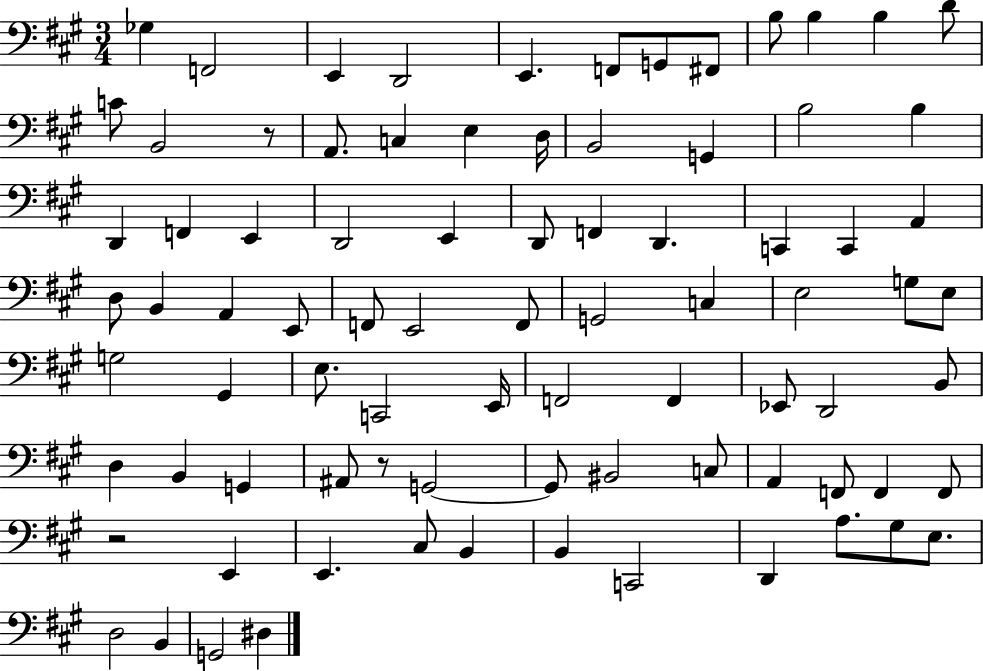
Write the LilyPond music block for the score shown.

{
  \clef bass
  \numericTimeSignature
  \time 3/4
  \key a \major
  ges4 f,2 | e,4 d,2 | e,4. f,8 g,8 fis,8 | b8 b4 b4 d'8 | \break c'8 b,2 r8 | a,8. c4 e4 d16 | b,2 g,4 | b2 b4 | \break d,4 f,4 e,4 | d,2 e,4 | d,8 f,4 d,4. | c,4 c,4 a,4 | \break d8 b,4 a,4 e,8 | f,8 e,2 f,8 | g,2 c4 | e2 g8 e8 | \break g2 gis,4 | e8. c,2 e,16 | f,2 f,4 | ees,8 d,2 b,8 | \break d4 b,4 g,4 | ais,8 r8 g,2~ | g,8 bis,2 c8 | a,4 f,8 f,4 f,8 | \break r2 e,4 | e,4. cis8 b,4 | b,4 c,2 | d,4 a8. gis8 e8. | \break d2 b,4 | g,2 dis4 | \bar "|."
}